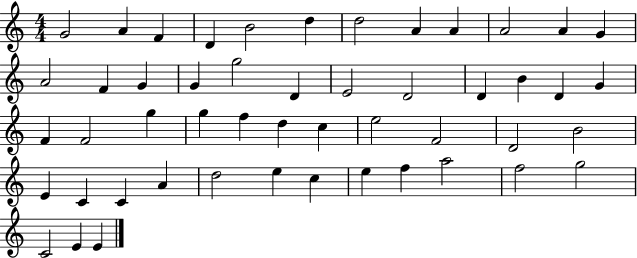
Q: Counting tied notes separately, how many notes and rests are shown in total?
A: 50